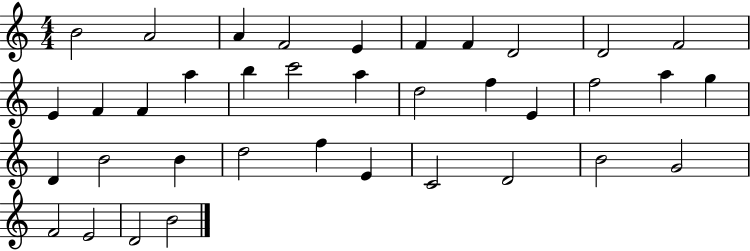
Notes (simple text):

B4/h A4/h A4/q F4/h E4/q F4/q F4/q D4/h D4/h F4/h E4/q F4/q F4/q A5/q B5/q C6/h A5/q D5/h F5/q E4/q F5/h A5/q G5/q D4/q B4/h B4/q D5/h F5/q E4/q C4/h D4/h B4/h G4/h F4/h E4/h D4/h B4/h